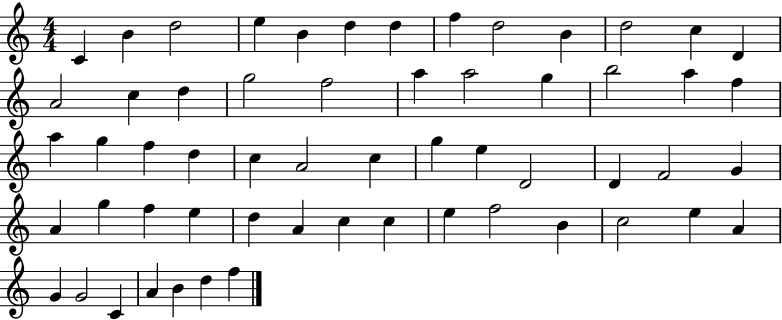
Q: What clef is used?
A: treble